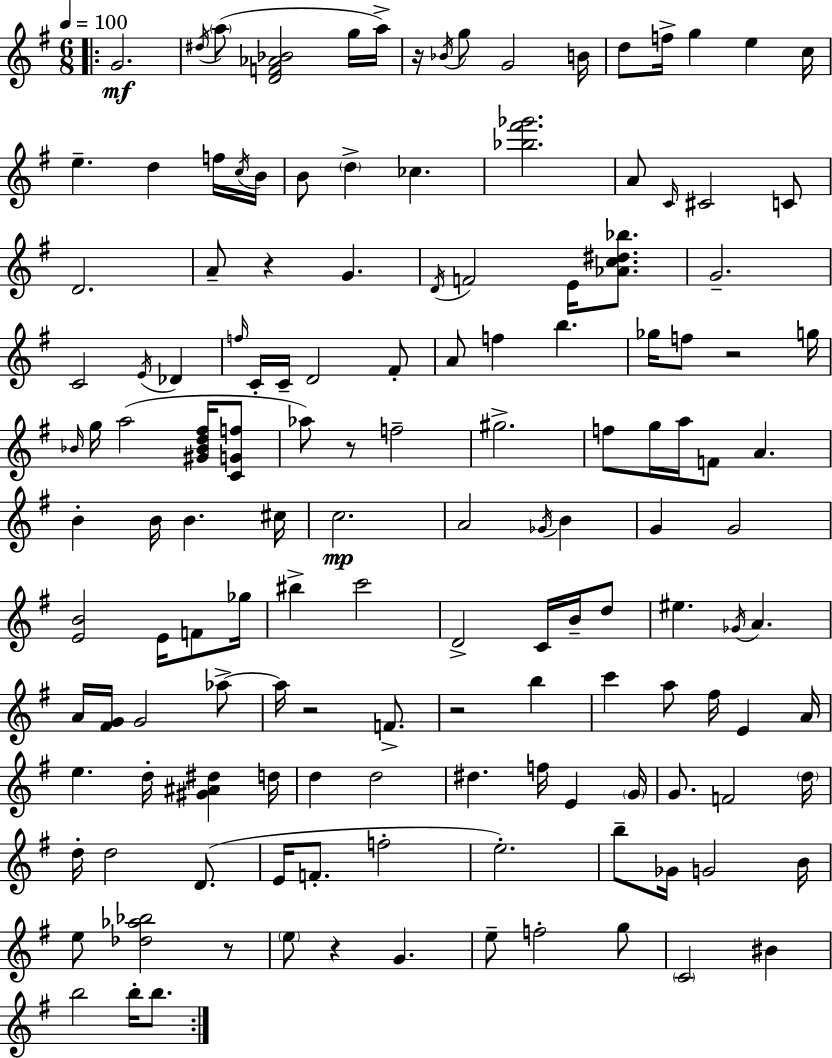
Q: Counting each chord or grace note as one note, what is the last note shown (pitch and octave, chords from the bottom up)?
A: B5